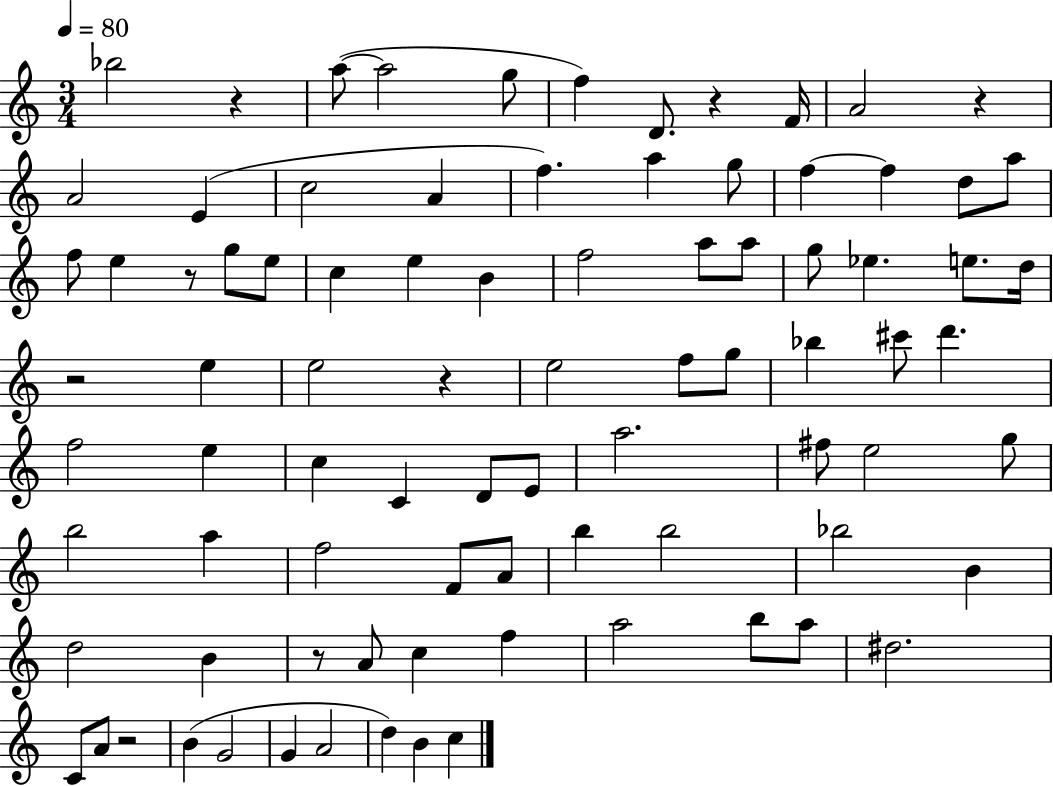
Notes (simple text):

Bb5/h R/q A5/e A5/h G5/e F5/q D4/e. R/q F4/s A4/h R/q A4/h E4/q C5/h A4/q F5/q. A5/q G5/e F5/q F5/q D5/e A5/e F5/e E5/q R/e G5/e E5/e C5/q E5/q B4/q F5/h A5/e A5/e G5/e Eb5/q. E5/e. D5/s R/h E5/q E5/h R/q E5/h F5/e G5/e Bb5/q C#6/e D6/q. F5/h E5/q C5/q C4/q D4/e E4/e A5/h. F#5/e E5/h G5/e B5/h A5/q F5/h F4/e A4/e B5/q B5/h Bb5/h B4/q D5/h B4/q R/e A4/e C5/q F5/q A5/h B5/e A5/e D#5/h. C4/e A4/e R/h B4/q G4/h G4/q A4/h D5/q B4/q C5/q